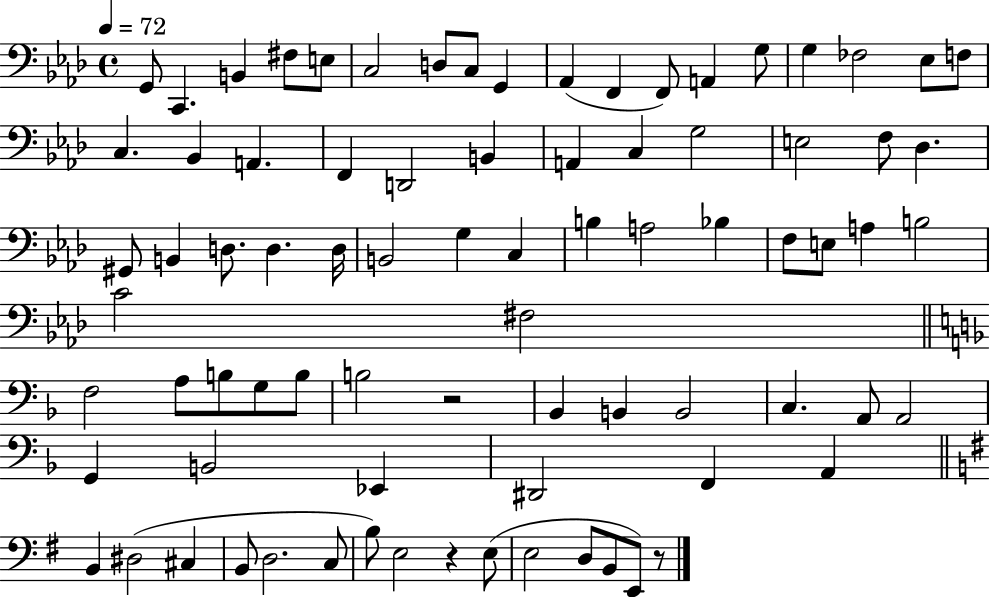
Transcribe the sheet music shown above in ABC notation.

X:1
T:
M:C
L:1/8
Q:1/4=72
K:Ab clef=bass
G,, C,,3 =B,,2 ^F, =E, | C,4 =D, C, G,,2 | (A,,2 F,,2 F,,) =A,,2 G, | G,2 _F,4 E, =F, |
C,3 B,,2 =A,,3 | F,,2 =D,,4 =B,,2 | =A,,2 C,2 G,4 | =E,4 F, D,3 |
^G,, =B,,2 =D,3/2 =D,3 =D,/2 | =B,,4 G,2 C,2 | =B,2 =A,4 _B,2 | F, =E, =A,2 =B,4 |
C4 ^F,4 ||
K:F clef=bass
F,4 A, =B, G, =B, | =B,4 z4 | B,,2 =B,,2 =B,,4 | C,3 A,, A,,4 |
G,,2 =B,,4 _E,,2 | ^D,,4 F,,2 A,,2 ||
K:G clef=bass
B,,2 (^D,4 ^C,2 | B,, D,6 C, | B,) E,4 z2 (E, | E,4 D, B,, E,,) z |]